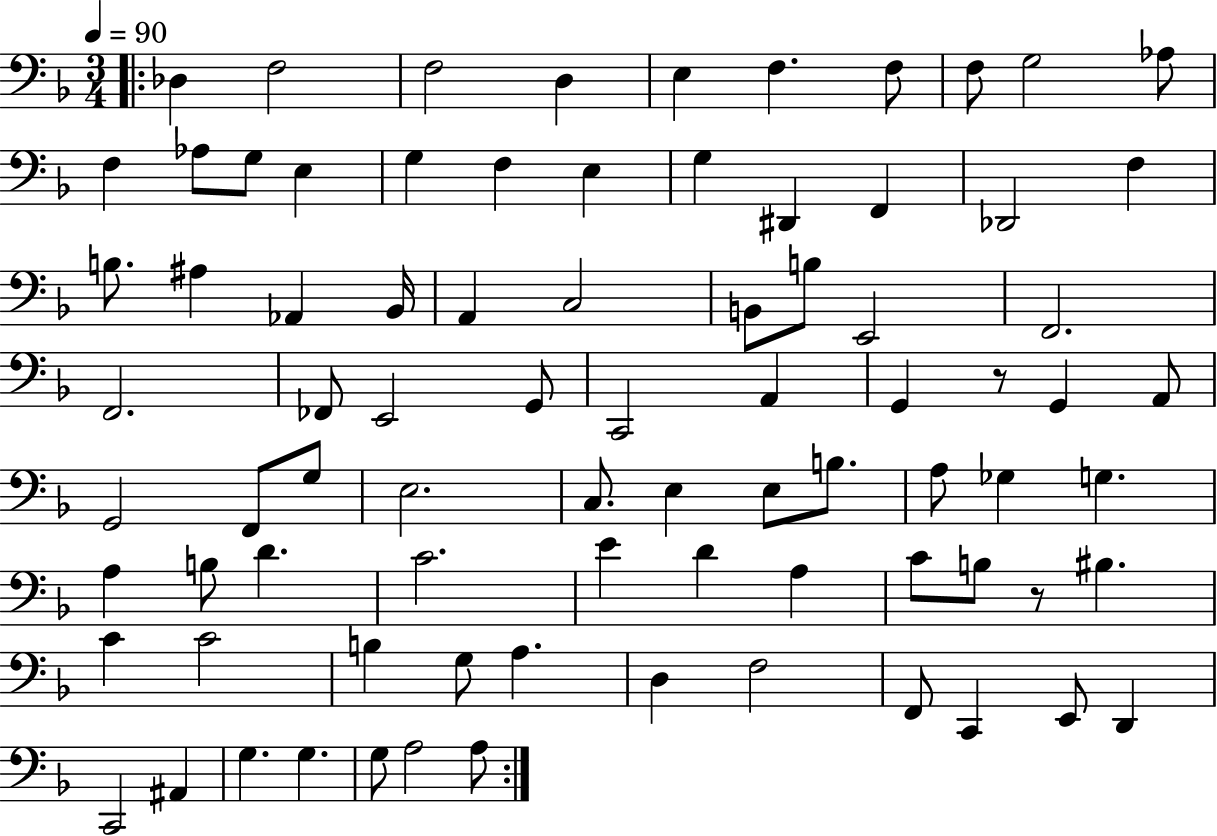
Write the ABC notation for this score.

X:1
T:
M:3/4
L:1/8
Q:1/4=90
K:F clef=bass
|: _D,2 F,4 | F,4 D,2 | E,2 F,3 F, | F, G,4 _A, |
F,2 _A, G, E,2 | G,2 F,2 E,2 | G,2 ^D,,2 F,,2 | _D,,4 F,2 |
=B,3/2 ^A,2 _A,,2 _B,,/2 | A,,2 C,4 | =B,, =B, E,,4 | F,,6 |
F,,6 | _F,, E,,4 G,, | C,,4 A,,2 | G,,2 z G,,2 A,, |
G,,4 F,, G, | E,6 | C,3/2 E,2 E, =B,3/2 | A, _G,2 =G,3 |
A,2 =B, D3 | C6 | E2 D2 A,2 | C =B, z ^B,3 |
C2 C4 | =B,2 G, A,3 | D,2 F,4 | F,, C,,2 E,, D,,2 |
C,,4 ^A,,2 | G,3 G,3 | G, A,4 A, :|